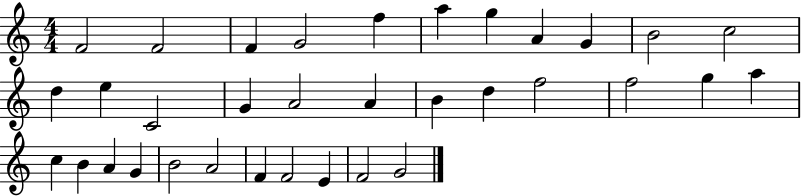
X:1
T:
M:4/4
L:1/8
K:C
F4 F4 | F2 G4 f2 | a2 g2 A2 G2 | B4 c4 |
d2 e2 C4 | G2 A4 A2 | B2 d2 f4 | f4 g2 a2 |
c2 B2 A2 G2 | B4 A4 | F2 F4 E2 | F4 G4 |]